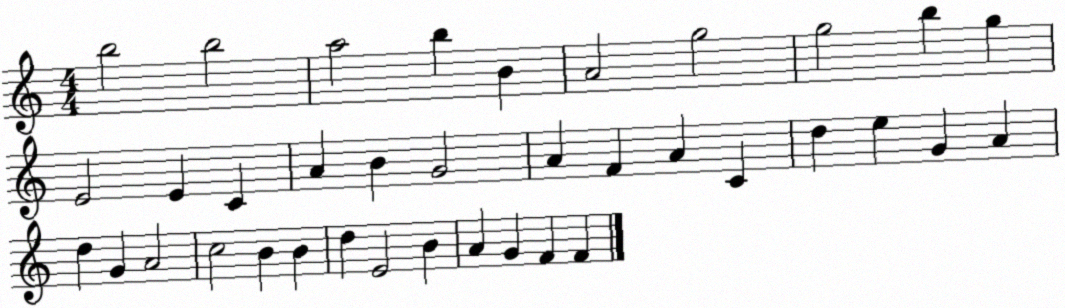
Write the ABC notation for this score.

X:1
T:
M:4/4
L:1/8
K:C
b4 b4 | a4 b2 B2 | A4 g4 | g4 b2 g2 |
E4 E2 C2 | A2 B2 G4 | A2 F2 A2 C2 | d2 e2 G2 A2 |
d2 G2 A4 | c4 B2 B2 | d2 E4 B2 | A2 G2 F2 F2 |]